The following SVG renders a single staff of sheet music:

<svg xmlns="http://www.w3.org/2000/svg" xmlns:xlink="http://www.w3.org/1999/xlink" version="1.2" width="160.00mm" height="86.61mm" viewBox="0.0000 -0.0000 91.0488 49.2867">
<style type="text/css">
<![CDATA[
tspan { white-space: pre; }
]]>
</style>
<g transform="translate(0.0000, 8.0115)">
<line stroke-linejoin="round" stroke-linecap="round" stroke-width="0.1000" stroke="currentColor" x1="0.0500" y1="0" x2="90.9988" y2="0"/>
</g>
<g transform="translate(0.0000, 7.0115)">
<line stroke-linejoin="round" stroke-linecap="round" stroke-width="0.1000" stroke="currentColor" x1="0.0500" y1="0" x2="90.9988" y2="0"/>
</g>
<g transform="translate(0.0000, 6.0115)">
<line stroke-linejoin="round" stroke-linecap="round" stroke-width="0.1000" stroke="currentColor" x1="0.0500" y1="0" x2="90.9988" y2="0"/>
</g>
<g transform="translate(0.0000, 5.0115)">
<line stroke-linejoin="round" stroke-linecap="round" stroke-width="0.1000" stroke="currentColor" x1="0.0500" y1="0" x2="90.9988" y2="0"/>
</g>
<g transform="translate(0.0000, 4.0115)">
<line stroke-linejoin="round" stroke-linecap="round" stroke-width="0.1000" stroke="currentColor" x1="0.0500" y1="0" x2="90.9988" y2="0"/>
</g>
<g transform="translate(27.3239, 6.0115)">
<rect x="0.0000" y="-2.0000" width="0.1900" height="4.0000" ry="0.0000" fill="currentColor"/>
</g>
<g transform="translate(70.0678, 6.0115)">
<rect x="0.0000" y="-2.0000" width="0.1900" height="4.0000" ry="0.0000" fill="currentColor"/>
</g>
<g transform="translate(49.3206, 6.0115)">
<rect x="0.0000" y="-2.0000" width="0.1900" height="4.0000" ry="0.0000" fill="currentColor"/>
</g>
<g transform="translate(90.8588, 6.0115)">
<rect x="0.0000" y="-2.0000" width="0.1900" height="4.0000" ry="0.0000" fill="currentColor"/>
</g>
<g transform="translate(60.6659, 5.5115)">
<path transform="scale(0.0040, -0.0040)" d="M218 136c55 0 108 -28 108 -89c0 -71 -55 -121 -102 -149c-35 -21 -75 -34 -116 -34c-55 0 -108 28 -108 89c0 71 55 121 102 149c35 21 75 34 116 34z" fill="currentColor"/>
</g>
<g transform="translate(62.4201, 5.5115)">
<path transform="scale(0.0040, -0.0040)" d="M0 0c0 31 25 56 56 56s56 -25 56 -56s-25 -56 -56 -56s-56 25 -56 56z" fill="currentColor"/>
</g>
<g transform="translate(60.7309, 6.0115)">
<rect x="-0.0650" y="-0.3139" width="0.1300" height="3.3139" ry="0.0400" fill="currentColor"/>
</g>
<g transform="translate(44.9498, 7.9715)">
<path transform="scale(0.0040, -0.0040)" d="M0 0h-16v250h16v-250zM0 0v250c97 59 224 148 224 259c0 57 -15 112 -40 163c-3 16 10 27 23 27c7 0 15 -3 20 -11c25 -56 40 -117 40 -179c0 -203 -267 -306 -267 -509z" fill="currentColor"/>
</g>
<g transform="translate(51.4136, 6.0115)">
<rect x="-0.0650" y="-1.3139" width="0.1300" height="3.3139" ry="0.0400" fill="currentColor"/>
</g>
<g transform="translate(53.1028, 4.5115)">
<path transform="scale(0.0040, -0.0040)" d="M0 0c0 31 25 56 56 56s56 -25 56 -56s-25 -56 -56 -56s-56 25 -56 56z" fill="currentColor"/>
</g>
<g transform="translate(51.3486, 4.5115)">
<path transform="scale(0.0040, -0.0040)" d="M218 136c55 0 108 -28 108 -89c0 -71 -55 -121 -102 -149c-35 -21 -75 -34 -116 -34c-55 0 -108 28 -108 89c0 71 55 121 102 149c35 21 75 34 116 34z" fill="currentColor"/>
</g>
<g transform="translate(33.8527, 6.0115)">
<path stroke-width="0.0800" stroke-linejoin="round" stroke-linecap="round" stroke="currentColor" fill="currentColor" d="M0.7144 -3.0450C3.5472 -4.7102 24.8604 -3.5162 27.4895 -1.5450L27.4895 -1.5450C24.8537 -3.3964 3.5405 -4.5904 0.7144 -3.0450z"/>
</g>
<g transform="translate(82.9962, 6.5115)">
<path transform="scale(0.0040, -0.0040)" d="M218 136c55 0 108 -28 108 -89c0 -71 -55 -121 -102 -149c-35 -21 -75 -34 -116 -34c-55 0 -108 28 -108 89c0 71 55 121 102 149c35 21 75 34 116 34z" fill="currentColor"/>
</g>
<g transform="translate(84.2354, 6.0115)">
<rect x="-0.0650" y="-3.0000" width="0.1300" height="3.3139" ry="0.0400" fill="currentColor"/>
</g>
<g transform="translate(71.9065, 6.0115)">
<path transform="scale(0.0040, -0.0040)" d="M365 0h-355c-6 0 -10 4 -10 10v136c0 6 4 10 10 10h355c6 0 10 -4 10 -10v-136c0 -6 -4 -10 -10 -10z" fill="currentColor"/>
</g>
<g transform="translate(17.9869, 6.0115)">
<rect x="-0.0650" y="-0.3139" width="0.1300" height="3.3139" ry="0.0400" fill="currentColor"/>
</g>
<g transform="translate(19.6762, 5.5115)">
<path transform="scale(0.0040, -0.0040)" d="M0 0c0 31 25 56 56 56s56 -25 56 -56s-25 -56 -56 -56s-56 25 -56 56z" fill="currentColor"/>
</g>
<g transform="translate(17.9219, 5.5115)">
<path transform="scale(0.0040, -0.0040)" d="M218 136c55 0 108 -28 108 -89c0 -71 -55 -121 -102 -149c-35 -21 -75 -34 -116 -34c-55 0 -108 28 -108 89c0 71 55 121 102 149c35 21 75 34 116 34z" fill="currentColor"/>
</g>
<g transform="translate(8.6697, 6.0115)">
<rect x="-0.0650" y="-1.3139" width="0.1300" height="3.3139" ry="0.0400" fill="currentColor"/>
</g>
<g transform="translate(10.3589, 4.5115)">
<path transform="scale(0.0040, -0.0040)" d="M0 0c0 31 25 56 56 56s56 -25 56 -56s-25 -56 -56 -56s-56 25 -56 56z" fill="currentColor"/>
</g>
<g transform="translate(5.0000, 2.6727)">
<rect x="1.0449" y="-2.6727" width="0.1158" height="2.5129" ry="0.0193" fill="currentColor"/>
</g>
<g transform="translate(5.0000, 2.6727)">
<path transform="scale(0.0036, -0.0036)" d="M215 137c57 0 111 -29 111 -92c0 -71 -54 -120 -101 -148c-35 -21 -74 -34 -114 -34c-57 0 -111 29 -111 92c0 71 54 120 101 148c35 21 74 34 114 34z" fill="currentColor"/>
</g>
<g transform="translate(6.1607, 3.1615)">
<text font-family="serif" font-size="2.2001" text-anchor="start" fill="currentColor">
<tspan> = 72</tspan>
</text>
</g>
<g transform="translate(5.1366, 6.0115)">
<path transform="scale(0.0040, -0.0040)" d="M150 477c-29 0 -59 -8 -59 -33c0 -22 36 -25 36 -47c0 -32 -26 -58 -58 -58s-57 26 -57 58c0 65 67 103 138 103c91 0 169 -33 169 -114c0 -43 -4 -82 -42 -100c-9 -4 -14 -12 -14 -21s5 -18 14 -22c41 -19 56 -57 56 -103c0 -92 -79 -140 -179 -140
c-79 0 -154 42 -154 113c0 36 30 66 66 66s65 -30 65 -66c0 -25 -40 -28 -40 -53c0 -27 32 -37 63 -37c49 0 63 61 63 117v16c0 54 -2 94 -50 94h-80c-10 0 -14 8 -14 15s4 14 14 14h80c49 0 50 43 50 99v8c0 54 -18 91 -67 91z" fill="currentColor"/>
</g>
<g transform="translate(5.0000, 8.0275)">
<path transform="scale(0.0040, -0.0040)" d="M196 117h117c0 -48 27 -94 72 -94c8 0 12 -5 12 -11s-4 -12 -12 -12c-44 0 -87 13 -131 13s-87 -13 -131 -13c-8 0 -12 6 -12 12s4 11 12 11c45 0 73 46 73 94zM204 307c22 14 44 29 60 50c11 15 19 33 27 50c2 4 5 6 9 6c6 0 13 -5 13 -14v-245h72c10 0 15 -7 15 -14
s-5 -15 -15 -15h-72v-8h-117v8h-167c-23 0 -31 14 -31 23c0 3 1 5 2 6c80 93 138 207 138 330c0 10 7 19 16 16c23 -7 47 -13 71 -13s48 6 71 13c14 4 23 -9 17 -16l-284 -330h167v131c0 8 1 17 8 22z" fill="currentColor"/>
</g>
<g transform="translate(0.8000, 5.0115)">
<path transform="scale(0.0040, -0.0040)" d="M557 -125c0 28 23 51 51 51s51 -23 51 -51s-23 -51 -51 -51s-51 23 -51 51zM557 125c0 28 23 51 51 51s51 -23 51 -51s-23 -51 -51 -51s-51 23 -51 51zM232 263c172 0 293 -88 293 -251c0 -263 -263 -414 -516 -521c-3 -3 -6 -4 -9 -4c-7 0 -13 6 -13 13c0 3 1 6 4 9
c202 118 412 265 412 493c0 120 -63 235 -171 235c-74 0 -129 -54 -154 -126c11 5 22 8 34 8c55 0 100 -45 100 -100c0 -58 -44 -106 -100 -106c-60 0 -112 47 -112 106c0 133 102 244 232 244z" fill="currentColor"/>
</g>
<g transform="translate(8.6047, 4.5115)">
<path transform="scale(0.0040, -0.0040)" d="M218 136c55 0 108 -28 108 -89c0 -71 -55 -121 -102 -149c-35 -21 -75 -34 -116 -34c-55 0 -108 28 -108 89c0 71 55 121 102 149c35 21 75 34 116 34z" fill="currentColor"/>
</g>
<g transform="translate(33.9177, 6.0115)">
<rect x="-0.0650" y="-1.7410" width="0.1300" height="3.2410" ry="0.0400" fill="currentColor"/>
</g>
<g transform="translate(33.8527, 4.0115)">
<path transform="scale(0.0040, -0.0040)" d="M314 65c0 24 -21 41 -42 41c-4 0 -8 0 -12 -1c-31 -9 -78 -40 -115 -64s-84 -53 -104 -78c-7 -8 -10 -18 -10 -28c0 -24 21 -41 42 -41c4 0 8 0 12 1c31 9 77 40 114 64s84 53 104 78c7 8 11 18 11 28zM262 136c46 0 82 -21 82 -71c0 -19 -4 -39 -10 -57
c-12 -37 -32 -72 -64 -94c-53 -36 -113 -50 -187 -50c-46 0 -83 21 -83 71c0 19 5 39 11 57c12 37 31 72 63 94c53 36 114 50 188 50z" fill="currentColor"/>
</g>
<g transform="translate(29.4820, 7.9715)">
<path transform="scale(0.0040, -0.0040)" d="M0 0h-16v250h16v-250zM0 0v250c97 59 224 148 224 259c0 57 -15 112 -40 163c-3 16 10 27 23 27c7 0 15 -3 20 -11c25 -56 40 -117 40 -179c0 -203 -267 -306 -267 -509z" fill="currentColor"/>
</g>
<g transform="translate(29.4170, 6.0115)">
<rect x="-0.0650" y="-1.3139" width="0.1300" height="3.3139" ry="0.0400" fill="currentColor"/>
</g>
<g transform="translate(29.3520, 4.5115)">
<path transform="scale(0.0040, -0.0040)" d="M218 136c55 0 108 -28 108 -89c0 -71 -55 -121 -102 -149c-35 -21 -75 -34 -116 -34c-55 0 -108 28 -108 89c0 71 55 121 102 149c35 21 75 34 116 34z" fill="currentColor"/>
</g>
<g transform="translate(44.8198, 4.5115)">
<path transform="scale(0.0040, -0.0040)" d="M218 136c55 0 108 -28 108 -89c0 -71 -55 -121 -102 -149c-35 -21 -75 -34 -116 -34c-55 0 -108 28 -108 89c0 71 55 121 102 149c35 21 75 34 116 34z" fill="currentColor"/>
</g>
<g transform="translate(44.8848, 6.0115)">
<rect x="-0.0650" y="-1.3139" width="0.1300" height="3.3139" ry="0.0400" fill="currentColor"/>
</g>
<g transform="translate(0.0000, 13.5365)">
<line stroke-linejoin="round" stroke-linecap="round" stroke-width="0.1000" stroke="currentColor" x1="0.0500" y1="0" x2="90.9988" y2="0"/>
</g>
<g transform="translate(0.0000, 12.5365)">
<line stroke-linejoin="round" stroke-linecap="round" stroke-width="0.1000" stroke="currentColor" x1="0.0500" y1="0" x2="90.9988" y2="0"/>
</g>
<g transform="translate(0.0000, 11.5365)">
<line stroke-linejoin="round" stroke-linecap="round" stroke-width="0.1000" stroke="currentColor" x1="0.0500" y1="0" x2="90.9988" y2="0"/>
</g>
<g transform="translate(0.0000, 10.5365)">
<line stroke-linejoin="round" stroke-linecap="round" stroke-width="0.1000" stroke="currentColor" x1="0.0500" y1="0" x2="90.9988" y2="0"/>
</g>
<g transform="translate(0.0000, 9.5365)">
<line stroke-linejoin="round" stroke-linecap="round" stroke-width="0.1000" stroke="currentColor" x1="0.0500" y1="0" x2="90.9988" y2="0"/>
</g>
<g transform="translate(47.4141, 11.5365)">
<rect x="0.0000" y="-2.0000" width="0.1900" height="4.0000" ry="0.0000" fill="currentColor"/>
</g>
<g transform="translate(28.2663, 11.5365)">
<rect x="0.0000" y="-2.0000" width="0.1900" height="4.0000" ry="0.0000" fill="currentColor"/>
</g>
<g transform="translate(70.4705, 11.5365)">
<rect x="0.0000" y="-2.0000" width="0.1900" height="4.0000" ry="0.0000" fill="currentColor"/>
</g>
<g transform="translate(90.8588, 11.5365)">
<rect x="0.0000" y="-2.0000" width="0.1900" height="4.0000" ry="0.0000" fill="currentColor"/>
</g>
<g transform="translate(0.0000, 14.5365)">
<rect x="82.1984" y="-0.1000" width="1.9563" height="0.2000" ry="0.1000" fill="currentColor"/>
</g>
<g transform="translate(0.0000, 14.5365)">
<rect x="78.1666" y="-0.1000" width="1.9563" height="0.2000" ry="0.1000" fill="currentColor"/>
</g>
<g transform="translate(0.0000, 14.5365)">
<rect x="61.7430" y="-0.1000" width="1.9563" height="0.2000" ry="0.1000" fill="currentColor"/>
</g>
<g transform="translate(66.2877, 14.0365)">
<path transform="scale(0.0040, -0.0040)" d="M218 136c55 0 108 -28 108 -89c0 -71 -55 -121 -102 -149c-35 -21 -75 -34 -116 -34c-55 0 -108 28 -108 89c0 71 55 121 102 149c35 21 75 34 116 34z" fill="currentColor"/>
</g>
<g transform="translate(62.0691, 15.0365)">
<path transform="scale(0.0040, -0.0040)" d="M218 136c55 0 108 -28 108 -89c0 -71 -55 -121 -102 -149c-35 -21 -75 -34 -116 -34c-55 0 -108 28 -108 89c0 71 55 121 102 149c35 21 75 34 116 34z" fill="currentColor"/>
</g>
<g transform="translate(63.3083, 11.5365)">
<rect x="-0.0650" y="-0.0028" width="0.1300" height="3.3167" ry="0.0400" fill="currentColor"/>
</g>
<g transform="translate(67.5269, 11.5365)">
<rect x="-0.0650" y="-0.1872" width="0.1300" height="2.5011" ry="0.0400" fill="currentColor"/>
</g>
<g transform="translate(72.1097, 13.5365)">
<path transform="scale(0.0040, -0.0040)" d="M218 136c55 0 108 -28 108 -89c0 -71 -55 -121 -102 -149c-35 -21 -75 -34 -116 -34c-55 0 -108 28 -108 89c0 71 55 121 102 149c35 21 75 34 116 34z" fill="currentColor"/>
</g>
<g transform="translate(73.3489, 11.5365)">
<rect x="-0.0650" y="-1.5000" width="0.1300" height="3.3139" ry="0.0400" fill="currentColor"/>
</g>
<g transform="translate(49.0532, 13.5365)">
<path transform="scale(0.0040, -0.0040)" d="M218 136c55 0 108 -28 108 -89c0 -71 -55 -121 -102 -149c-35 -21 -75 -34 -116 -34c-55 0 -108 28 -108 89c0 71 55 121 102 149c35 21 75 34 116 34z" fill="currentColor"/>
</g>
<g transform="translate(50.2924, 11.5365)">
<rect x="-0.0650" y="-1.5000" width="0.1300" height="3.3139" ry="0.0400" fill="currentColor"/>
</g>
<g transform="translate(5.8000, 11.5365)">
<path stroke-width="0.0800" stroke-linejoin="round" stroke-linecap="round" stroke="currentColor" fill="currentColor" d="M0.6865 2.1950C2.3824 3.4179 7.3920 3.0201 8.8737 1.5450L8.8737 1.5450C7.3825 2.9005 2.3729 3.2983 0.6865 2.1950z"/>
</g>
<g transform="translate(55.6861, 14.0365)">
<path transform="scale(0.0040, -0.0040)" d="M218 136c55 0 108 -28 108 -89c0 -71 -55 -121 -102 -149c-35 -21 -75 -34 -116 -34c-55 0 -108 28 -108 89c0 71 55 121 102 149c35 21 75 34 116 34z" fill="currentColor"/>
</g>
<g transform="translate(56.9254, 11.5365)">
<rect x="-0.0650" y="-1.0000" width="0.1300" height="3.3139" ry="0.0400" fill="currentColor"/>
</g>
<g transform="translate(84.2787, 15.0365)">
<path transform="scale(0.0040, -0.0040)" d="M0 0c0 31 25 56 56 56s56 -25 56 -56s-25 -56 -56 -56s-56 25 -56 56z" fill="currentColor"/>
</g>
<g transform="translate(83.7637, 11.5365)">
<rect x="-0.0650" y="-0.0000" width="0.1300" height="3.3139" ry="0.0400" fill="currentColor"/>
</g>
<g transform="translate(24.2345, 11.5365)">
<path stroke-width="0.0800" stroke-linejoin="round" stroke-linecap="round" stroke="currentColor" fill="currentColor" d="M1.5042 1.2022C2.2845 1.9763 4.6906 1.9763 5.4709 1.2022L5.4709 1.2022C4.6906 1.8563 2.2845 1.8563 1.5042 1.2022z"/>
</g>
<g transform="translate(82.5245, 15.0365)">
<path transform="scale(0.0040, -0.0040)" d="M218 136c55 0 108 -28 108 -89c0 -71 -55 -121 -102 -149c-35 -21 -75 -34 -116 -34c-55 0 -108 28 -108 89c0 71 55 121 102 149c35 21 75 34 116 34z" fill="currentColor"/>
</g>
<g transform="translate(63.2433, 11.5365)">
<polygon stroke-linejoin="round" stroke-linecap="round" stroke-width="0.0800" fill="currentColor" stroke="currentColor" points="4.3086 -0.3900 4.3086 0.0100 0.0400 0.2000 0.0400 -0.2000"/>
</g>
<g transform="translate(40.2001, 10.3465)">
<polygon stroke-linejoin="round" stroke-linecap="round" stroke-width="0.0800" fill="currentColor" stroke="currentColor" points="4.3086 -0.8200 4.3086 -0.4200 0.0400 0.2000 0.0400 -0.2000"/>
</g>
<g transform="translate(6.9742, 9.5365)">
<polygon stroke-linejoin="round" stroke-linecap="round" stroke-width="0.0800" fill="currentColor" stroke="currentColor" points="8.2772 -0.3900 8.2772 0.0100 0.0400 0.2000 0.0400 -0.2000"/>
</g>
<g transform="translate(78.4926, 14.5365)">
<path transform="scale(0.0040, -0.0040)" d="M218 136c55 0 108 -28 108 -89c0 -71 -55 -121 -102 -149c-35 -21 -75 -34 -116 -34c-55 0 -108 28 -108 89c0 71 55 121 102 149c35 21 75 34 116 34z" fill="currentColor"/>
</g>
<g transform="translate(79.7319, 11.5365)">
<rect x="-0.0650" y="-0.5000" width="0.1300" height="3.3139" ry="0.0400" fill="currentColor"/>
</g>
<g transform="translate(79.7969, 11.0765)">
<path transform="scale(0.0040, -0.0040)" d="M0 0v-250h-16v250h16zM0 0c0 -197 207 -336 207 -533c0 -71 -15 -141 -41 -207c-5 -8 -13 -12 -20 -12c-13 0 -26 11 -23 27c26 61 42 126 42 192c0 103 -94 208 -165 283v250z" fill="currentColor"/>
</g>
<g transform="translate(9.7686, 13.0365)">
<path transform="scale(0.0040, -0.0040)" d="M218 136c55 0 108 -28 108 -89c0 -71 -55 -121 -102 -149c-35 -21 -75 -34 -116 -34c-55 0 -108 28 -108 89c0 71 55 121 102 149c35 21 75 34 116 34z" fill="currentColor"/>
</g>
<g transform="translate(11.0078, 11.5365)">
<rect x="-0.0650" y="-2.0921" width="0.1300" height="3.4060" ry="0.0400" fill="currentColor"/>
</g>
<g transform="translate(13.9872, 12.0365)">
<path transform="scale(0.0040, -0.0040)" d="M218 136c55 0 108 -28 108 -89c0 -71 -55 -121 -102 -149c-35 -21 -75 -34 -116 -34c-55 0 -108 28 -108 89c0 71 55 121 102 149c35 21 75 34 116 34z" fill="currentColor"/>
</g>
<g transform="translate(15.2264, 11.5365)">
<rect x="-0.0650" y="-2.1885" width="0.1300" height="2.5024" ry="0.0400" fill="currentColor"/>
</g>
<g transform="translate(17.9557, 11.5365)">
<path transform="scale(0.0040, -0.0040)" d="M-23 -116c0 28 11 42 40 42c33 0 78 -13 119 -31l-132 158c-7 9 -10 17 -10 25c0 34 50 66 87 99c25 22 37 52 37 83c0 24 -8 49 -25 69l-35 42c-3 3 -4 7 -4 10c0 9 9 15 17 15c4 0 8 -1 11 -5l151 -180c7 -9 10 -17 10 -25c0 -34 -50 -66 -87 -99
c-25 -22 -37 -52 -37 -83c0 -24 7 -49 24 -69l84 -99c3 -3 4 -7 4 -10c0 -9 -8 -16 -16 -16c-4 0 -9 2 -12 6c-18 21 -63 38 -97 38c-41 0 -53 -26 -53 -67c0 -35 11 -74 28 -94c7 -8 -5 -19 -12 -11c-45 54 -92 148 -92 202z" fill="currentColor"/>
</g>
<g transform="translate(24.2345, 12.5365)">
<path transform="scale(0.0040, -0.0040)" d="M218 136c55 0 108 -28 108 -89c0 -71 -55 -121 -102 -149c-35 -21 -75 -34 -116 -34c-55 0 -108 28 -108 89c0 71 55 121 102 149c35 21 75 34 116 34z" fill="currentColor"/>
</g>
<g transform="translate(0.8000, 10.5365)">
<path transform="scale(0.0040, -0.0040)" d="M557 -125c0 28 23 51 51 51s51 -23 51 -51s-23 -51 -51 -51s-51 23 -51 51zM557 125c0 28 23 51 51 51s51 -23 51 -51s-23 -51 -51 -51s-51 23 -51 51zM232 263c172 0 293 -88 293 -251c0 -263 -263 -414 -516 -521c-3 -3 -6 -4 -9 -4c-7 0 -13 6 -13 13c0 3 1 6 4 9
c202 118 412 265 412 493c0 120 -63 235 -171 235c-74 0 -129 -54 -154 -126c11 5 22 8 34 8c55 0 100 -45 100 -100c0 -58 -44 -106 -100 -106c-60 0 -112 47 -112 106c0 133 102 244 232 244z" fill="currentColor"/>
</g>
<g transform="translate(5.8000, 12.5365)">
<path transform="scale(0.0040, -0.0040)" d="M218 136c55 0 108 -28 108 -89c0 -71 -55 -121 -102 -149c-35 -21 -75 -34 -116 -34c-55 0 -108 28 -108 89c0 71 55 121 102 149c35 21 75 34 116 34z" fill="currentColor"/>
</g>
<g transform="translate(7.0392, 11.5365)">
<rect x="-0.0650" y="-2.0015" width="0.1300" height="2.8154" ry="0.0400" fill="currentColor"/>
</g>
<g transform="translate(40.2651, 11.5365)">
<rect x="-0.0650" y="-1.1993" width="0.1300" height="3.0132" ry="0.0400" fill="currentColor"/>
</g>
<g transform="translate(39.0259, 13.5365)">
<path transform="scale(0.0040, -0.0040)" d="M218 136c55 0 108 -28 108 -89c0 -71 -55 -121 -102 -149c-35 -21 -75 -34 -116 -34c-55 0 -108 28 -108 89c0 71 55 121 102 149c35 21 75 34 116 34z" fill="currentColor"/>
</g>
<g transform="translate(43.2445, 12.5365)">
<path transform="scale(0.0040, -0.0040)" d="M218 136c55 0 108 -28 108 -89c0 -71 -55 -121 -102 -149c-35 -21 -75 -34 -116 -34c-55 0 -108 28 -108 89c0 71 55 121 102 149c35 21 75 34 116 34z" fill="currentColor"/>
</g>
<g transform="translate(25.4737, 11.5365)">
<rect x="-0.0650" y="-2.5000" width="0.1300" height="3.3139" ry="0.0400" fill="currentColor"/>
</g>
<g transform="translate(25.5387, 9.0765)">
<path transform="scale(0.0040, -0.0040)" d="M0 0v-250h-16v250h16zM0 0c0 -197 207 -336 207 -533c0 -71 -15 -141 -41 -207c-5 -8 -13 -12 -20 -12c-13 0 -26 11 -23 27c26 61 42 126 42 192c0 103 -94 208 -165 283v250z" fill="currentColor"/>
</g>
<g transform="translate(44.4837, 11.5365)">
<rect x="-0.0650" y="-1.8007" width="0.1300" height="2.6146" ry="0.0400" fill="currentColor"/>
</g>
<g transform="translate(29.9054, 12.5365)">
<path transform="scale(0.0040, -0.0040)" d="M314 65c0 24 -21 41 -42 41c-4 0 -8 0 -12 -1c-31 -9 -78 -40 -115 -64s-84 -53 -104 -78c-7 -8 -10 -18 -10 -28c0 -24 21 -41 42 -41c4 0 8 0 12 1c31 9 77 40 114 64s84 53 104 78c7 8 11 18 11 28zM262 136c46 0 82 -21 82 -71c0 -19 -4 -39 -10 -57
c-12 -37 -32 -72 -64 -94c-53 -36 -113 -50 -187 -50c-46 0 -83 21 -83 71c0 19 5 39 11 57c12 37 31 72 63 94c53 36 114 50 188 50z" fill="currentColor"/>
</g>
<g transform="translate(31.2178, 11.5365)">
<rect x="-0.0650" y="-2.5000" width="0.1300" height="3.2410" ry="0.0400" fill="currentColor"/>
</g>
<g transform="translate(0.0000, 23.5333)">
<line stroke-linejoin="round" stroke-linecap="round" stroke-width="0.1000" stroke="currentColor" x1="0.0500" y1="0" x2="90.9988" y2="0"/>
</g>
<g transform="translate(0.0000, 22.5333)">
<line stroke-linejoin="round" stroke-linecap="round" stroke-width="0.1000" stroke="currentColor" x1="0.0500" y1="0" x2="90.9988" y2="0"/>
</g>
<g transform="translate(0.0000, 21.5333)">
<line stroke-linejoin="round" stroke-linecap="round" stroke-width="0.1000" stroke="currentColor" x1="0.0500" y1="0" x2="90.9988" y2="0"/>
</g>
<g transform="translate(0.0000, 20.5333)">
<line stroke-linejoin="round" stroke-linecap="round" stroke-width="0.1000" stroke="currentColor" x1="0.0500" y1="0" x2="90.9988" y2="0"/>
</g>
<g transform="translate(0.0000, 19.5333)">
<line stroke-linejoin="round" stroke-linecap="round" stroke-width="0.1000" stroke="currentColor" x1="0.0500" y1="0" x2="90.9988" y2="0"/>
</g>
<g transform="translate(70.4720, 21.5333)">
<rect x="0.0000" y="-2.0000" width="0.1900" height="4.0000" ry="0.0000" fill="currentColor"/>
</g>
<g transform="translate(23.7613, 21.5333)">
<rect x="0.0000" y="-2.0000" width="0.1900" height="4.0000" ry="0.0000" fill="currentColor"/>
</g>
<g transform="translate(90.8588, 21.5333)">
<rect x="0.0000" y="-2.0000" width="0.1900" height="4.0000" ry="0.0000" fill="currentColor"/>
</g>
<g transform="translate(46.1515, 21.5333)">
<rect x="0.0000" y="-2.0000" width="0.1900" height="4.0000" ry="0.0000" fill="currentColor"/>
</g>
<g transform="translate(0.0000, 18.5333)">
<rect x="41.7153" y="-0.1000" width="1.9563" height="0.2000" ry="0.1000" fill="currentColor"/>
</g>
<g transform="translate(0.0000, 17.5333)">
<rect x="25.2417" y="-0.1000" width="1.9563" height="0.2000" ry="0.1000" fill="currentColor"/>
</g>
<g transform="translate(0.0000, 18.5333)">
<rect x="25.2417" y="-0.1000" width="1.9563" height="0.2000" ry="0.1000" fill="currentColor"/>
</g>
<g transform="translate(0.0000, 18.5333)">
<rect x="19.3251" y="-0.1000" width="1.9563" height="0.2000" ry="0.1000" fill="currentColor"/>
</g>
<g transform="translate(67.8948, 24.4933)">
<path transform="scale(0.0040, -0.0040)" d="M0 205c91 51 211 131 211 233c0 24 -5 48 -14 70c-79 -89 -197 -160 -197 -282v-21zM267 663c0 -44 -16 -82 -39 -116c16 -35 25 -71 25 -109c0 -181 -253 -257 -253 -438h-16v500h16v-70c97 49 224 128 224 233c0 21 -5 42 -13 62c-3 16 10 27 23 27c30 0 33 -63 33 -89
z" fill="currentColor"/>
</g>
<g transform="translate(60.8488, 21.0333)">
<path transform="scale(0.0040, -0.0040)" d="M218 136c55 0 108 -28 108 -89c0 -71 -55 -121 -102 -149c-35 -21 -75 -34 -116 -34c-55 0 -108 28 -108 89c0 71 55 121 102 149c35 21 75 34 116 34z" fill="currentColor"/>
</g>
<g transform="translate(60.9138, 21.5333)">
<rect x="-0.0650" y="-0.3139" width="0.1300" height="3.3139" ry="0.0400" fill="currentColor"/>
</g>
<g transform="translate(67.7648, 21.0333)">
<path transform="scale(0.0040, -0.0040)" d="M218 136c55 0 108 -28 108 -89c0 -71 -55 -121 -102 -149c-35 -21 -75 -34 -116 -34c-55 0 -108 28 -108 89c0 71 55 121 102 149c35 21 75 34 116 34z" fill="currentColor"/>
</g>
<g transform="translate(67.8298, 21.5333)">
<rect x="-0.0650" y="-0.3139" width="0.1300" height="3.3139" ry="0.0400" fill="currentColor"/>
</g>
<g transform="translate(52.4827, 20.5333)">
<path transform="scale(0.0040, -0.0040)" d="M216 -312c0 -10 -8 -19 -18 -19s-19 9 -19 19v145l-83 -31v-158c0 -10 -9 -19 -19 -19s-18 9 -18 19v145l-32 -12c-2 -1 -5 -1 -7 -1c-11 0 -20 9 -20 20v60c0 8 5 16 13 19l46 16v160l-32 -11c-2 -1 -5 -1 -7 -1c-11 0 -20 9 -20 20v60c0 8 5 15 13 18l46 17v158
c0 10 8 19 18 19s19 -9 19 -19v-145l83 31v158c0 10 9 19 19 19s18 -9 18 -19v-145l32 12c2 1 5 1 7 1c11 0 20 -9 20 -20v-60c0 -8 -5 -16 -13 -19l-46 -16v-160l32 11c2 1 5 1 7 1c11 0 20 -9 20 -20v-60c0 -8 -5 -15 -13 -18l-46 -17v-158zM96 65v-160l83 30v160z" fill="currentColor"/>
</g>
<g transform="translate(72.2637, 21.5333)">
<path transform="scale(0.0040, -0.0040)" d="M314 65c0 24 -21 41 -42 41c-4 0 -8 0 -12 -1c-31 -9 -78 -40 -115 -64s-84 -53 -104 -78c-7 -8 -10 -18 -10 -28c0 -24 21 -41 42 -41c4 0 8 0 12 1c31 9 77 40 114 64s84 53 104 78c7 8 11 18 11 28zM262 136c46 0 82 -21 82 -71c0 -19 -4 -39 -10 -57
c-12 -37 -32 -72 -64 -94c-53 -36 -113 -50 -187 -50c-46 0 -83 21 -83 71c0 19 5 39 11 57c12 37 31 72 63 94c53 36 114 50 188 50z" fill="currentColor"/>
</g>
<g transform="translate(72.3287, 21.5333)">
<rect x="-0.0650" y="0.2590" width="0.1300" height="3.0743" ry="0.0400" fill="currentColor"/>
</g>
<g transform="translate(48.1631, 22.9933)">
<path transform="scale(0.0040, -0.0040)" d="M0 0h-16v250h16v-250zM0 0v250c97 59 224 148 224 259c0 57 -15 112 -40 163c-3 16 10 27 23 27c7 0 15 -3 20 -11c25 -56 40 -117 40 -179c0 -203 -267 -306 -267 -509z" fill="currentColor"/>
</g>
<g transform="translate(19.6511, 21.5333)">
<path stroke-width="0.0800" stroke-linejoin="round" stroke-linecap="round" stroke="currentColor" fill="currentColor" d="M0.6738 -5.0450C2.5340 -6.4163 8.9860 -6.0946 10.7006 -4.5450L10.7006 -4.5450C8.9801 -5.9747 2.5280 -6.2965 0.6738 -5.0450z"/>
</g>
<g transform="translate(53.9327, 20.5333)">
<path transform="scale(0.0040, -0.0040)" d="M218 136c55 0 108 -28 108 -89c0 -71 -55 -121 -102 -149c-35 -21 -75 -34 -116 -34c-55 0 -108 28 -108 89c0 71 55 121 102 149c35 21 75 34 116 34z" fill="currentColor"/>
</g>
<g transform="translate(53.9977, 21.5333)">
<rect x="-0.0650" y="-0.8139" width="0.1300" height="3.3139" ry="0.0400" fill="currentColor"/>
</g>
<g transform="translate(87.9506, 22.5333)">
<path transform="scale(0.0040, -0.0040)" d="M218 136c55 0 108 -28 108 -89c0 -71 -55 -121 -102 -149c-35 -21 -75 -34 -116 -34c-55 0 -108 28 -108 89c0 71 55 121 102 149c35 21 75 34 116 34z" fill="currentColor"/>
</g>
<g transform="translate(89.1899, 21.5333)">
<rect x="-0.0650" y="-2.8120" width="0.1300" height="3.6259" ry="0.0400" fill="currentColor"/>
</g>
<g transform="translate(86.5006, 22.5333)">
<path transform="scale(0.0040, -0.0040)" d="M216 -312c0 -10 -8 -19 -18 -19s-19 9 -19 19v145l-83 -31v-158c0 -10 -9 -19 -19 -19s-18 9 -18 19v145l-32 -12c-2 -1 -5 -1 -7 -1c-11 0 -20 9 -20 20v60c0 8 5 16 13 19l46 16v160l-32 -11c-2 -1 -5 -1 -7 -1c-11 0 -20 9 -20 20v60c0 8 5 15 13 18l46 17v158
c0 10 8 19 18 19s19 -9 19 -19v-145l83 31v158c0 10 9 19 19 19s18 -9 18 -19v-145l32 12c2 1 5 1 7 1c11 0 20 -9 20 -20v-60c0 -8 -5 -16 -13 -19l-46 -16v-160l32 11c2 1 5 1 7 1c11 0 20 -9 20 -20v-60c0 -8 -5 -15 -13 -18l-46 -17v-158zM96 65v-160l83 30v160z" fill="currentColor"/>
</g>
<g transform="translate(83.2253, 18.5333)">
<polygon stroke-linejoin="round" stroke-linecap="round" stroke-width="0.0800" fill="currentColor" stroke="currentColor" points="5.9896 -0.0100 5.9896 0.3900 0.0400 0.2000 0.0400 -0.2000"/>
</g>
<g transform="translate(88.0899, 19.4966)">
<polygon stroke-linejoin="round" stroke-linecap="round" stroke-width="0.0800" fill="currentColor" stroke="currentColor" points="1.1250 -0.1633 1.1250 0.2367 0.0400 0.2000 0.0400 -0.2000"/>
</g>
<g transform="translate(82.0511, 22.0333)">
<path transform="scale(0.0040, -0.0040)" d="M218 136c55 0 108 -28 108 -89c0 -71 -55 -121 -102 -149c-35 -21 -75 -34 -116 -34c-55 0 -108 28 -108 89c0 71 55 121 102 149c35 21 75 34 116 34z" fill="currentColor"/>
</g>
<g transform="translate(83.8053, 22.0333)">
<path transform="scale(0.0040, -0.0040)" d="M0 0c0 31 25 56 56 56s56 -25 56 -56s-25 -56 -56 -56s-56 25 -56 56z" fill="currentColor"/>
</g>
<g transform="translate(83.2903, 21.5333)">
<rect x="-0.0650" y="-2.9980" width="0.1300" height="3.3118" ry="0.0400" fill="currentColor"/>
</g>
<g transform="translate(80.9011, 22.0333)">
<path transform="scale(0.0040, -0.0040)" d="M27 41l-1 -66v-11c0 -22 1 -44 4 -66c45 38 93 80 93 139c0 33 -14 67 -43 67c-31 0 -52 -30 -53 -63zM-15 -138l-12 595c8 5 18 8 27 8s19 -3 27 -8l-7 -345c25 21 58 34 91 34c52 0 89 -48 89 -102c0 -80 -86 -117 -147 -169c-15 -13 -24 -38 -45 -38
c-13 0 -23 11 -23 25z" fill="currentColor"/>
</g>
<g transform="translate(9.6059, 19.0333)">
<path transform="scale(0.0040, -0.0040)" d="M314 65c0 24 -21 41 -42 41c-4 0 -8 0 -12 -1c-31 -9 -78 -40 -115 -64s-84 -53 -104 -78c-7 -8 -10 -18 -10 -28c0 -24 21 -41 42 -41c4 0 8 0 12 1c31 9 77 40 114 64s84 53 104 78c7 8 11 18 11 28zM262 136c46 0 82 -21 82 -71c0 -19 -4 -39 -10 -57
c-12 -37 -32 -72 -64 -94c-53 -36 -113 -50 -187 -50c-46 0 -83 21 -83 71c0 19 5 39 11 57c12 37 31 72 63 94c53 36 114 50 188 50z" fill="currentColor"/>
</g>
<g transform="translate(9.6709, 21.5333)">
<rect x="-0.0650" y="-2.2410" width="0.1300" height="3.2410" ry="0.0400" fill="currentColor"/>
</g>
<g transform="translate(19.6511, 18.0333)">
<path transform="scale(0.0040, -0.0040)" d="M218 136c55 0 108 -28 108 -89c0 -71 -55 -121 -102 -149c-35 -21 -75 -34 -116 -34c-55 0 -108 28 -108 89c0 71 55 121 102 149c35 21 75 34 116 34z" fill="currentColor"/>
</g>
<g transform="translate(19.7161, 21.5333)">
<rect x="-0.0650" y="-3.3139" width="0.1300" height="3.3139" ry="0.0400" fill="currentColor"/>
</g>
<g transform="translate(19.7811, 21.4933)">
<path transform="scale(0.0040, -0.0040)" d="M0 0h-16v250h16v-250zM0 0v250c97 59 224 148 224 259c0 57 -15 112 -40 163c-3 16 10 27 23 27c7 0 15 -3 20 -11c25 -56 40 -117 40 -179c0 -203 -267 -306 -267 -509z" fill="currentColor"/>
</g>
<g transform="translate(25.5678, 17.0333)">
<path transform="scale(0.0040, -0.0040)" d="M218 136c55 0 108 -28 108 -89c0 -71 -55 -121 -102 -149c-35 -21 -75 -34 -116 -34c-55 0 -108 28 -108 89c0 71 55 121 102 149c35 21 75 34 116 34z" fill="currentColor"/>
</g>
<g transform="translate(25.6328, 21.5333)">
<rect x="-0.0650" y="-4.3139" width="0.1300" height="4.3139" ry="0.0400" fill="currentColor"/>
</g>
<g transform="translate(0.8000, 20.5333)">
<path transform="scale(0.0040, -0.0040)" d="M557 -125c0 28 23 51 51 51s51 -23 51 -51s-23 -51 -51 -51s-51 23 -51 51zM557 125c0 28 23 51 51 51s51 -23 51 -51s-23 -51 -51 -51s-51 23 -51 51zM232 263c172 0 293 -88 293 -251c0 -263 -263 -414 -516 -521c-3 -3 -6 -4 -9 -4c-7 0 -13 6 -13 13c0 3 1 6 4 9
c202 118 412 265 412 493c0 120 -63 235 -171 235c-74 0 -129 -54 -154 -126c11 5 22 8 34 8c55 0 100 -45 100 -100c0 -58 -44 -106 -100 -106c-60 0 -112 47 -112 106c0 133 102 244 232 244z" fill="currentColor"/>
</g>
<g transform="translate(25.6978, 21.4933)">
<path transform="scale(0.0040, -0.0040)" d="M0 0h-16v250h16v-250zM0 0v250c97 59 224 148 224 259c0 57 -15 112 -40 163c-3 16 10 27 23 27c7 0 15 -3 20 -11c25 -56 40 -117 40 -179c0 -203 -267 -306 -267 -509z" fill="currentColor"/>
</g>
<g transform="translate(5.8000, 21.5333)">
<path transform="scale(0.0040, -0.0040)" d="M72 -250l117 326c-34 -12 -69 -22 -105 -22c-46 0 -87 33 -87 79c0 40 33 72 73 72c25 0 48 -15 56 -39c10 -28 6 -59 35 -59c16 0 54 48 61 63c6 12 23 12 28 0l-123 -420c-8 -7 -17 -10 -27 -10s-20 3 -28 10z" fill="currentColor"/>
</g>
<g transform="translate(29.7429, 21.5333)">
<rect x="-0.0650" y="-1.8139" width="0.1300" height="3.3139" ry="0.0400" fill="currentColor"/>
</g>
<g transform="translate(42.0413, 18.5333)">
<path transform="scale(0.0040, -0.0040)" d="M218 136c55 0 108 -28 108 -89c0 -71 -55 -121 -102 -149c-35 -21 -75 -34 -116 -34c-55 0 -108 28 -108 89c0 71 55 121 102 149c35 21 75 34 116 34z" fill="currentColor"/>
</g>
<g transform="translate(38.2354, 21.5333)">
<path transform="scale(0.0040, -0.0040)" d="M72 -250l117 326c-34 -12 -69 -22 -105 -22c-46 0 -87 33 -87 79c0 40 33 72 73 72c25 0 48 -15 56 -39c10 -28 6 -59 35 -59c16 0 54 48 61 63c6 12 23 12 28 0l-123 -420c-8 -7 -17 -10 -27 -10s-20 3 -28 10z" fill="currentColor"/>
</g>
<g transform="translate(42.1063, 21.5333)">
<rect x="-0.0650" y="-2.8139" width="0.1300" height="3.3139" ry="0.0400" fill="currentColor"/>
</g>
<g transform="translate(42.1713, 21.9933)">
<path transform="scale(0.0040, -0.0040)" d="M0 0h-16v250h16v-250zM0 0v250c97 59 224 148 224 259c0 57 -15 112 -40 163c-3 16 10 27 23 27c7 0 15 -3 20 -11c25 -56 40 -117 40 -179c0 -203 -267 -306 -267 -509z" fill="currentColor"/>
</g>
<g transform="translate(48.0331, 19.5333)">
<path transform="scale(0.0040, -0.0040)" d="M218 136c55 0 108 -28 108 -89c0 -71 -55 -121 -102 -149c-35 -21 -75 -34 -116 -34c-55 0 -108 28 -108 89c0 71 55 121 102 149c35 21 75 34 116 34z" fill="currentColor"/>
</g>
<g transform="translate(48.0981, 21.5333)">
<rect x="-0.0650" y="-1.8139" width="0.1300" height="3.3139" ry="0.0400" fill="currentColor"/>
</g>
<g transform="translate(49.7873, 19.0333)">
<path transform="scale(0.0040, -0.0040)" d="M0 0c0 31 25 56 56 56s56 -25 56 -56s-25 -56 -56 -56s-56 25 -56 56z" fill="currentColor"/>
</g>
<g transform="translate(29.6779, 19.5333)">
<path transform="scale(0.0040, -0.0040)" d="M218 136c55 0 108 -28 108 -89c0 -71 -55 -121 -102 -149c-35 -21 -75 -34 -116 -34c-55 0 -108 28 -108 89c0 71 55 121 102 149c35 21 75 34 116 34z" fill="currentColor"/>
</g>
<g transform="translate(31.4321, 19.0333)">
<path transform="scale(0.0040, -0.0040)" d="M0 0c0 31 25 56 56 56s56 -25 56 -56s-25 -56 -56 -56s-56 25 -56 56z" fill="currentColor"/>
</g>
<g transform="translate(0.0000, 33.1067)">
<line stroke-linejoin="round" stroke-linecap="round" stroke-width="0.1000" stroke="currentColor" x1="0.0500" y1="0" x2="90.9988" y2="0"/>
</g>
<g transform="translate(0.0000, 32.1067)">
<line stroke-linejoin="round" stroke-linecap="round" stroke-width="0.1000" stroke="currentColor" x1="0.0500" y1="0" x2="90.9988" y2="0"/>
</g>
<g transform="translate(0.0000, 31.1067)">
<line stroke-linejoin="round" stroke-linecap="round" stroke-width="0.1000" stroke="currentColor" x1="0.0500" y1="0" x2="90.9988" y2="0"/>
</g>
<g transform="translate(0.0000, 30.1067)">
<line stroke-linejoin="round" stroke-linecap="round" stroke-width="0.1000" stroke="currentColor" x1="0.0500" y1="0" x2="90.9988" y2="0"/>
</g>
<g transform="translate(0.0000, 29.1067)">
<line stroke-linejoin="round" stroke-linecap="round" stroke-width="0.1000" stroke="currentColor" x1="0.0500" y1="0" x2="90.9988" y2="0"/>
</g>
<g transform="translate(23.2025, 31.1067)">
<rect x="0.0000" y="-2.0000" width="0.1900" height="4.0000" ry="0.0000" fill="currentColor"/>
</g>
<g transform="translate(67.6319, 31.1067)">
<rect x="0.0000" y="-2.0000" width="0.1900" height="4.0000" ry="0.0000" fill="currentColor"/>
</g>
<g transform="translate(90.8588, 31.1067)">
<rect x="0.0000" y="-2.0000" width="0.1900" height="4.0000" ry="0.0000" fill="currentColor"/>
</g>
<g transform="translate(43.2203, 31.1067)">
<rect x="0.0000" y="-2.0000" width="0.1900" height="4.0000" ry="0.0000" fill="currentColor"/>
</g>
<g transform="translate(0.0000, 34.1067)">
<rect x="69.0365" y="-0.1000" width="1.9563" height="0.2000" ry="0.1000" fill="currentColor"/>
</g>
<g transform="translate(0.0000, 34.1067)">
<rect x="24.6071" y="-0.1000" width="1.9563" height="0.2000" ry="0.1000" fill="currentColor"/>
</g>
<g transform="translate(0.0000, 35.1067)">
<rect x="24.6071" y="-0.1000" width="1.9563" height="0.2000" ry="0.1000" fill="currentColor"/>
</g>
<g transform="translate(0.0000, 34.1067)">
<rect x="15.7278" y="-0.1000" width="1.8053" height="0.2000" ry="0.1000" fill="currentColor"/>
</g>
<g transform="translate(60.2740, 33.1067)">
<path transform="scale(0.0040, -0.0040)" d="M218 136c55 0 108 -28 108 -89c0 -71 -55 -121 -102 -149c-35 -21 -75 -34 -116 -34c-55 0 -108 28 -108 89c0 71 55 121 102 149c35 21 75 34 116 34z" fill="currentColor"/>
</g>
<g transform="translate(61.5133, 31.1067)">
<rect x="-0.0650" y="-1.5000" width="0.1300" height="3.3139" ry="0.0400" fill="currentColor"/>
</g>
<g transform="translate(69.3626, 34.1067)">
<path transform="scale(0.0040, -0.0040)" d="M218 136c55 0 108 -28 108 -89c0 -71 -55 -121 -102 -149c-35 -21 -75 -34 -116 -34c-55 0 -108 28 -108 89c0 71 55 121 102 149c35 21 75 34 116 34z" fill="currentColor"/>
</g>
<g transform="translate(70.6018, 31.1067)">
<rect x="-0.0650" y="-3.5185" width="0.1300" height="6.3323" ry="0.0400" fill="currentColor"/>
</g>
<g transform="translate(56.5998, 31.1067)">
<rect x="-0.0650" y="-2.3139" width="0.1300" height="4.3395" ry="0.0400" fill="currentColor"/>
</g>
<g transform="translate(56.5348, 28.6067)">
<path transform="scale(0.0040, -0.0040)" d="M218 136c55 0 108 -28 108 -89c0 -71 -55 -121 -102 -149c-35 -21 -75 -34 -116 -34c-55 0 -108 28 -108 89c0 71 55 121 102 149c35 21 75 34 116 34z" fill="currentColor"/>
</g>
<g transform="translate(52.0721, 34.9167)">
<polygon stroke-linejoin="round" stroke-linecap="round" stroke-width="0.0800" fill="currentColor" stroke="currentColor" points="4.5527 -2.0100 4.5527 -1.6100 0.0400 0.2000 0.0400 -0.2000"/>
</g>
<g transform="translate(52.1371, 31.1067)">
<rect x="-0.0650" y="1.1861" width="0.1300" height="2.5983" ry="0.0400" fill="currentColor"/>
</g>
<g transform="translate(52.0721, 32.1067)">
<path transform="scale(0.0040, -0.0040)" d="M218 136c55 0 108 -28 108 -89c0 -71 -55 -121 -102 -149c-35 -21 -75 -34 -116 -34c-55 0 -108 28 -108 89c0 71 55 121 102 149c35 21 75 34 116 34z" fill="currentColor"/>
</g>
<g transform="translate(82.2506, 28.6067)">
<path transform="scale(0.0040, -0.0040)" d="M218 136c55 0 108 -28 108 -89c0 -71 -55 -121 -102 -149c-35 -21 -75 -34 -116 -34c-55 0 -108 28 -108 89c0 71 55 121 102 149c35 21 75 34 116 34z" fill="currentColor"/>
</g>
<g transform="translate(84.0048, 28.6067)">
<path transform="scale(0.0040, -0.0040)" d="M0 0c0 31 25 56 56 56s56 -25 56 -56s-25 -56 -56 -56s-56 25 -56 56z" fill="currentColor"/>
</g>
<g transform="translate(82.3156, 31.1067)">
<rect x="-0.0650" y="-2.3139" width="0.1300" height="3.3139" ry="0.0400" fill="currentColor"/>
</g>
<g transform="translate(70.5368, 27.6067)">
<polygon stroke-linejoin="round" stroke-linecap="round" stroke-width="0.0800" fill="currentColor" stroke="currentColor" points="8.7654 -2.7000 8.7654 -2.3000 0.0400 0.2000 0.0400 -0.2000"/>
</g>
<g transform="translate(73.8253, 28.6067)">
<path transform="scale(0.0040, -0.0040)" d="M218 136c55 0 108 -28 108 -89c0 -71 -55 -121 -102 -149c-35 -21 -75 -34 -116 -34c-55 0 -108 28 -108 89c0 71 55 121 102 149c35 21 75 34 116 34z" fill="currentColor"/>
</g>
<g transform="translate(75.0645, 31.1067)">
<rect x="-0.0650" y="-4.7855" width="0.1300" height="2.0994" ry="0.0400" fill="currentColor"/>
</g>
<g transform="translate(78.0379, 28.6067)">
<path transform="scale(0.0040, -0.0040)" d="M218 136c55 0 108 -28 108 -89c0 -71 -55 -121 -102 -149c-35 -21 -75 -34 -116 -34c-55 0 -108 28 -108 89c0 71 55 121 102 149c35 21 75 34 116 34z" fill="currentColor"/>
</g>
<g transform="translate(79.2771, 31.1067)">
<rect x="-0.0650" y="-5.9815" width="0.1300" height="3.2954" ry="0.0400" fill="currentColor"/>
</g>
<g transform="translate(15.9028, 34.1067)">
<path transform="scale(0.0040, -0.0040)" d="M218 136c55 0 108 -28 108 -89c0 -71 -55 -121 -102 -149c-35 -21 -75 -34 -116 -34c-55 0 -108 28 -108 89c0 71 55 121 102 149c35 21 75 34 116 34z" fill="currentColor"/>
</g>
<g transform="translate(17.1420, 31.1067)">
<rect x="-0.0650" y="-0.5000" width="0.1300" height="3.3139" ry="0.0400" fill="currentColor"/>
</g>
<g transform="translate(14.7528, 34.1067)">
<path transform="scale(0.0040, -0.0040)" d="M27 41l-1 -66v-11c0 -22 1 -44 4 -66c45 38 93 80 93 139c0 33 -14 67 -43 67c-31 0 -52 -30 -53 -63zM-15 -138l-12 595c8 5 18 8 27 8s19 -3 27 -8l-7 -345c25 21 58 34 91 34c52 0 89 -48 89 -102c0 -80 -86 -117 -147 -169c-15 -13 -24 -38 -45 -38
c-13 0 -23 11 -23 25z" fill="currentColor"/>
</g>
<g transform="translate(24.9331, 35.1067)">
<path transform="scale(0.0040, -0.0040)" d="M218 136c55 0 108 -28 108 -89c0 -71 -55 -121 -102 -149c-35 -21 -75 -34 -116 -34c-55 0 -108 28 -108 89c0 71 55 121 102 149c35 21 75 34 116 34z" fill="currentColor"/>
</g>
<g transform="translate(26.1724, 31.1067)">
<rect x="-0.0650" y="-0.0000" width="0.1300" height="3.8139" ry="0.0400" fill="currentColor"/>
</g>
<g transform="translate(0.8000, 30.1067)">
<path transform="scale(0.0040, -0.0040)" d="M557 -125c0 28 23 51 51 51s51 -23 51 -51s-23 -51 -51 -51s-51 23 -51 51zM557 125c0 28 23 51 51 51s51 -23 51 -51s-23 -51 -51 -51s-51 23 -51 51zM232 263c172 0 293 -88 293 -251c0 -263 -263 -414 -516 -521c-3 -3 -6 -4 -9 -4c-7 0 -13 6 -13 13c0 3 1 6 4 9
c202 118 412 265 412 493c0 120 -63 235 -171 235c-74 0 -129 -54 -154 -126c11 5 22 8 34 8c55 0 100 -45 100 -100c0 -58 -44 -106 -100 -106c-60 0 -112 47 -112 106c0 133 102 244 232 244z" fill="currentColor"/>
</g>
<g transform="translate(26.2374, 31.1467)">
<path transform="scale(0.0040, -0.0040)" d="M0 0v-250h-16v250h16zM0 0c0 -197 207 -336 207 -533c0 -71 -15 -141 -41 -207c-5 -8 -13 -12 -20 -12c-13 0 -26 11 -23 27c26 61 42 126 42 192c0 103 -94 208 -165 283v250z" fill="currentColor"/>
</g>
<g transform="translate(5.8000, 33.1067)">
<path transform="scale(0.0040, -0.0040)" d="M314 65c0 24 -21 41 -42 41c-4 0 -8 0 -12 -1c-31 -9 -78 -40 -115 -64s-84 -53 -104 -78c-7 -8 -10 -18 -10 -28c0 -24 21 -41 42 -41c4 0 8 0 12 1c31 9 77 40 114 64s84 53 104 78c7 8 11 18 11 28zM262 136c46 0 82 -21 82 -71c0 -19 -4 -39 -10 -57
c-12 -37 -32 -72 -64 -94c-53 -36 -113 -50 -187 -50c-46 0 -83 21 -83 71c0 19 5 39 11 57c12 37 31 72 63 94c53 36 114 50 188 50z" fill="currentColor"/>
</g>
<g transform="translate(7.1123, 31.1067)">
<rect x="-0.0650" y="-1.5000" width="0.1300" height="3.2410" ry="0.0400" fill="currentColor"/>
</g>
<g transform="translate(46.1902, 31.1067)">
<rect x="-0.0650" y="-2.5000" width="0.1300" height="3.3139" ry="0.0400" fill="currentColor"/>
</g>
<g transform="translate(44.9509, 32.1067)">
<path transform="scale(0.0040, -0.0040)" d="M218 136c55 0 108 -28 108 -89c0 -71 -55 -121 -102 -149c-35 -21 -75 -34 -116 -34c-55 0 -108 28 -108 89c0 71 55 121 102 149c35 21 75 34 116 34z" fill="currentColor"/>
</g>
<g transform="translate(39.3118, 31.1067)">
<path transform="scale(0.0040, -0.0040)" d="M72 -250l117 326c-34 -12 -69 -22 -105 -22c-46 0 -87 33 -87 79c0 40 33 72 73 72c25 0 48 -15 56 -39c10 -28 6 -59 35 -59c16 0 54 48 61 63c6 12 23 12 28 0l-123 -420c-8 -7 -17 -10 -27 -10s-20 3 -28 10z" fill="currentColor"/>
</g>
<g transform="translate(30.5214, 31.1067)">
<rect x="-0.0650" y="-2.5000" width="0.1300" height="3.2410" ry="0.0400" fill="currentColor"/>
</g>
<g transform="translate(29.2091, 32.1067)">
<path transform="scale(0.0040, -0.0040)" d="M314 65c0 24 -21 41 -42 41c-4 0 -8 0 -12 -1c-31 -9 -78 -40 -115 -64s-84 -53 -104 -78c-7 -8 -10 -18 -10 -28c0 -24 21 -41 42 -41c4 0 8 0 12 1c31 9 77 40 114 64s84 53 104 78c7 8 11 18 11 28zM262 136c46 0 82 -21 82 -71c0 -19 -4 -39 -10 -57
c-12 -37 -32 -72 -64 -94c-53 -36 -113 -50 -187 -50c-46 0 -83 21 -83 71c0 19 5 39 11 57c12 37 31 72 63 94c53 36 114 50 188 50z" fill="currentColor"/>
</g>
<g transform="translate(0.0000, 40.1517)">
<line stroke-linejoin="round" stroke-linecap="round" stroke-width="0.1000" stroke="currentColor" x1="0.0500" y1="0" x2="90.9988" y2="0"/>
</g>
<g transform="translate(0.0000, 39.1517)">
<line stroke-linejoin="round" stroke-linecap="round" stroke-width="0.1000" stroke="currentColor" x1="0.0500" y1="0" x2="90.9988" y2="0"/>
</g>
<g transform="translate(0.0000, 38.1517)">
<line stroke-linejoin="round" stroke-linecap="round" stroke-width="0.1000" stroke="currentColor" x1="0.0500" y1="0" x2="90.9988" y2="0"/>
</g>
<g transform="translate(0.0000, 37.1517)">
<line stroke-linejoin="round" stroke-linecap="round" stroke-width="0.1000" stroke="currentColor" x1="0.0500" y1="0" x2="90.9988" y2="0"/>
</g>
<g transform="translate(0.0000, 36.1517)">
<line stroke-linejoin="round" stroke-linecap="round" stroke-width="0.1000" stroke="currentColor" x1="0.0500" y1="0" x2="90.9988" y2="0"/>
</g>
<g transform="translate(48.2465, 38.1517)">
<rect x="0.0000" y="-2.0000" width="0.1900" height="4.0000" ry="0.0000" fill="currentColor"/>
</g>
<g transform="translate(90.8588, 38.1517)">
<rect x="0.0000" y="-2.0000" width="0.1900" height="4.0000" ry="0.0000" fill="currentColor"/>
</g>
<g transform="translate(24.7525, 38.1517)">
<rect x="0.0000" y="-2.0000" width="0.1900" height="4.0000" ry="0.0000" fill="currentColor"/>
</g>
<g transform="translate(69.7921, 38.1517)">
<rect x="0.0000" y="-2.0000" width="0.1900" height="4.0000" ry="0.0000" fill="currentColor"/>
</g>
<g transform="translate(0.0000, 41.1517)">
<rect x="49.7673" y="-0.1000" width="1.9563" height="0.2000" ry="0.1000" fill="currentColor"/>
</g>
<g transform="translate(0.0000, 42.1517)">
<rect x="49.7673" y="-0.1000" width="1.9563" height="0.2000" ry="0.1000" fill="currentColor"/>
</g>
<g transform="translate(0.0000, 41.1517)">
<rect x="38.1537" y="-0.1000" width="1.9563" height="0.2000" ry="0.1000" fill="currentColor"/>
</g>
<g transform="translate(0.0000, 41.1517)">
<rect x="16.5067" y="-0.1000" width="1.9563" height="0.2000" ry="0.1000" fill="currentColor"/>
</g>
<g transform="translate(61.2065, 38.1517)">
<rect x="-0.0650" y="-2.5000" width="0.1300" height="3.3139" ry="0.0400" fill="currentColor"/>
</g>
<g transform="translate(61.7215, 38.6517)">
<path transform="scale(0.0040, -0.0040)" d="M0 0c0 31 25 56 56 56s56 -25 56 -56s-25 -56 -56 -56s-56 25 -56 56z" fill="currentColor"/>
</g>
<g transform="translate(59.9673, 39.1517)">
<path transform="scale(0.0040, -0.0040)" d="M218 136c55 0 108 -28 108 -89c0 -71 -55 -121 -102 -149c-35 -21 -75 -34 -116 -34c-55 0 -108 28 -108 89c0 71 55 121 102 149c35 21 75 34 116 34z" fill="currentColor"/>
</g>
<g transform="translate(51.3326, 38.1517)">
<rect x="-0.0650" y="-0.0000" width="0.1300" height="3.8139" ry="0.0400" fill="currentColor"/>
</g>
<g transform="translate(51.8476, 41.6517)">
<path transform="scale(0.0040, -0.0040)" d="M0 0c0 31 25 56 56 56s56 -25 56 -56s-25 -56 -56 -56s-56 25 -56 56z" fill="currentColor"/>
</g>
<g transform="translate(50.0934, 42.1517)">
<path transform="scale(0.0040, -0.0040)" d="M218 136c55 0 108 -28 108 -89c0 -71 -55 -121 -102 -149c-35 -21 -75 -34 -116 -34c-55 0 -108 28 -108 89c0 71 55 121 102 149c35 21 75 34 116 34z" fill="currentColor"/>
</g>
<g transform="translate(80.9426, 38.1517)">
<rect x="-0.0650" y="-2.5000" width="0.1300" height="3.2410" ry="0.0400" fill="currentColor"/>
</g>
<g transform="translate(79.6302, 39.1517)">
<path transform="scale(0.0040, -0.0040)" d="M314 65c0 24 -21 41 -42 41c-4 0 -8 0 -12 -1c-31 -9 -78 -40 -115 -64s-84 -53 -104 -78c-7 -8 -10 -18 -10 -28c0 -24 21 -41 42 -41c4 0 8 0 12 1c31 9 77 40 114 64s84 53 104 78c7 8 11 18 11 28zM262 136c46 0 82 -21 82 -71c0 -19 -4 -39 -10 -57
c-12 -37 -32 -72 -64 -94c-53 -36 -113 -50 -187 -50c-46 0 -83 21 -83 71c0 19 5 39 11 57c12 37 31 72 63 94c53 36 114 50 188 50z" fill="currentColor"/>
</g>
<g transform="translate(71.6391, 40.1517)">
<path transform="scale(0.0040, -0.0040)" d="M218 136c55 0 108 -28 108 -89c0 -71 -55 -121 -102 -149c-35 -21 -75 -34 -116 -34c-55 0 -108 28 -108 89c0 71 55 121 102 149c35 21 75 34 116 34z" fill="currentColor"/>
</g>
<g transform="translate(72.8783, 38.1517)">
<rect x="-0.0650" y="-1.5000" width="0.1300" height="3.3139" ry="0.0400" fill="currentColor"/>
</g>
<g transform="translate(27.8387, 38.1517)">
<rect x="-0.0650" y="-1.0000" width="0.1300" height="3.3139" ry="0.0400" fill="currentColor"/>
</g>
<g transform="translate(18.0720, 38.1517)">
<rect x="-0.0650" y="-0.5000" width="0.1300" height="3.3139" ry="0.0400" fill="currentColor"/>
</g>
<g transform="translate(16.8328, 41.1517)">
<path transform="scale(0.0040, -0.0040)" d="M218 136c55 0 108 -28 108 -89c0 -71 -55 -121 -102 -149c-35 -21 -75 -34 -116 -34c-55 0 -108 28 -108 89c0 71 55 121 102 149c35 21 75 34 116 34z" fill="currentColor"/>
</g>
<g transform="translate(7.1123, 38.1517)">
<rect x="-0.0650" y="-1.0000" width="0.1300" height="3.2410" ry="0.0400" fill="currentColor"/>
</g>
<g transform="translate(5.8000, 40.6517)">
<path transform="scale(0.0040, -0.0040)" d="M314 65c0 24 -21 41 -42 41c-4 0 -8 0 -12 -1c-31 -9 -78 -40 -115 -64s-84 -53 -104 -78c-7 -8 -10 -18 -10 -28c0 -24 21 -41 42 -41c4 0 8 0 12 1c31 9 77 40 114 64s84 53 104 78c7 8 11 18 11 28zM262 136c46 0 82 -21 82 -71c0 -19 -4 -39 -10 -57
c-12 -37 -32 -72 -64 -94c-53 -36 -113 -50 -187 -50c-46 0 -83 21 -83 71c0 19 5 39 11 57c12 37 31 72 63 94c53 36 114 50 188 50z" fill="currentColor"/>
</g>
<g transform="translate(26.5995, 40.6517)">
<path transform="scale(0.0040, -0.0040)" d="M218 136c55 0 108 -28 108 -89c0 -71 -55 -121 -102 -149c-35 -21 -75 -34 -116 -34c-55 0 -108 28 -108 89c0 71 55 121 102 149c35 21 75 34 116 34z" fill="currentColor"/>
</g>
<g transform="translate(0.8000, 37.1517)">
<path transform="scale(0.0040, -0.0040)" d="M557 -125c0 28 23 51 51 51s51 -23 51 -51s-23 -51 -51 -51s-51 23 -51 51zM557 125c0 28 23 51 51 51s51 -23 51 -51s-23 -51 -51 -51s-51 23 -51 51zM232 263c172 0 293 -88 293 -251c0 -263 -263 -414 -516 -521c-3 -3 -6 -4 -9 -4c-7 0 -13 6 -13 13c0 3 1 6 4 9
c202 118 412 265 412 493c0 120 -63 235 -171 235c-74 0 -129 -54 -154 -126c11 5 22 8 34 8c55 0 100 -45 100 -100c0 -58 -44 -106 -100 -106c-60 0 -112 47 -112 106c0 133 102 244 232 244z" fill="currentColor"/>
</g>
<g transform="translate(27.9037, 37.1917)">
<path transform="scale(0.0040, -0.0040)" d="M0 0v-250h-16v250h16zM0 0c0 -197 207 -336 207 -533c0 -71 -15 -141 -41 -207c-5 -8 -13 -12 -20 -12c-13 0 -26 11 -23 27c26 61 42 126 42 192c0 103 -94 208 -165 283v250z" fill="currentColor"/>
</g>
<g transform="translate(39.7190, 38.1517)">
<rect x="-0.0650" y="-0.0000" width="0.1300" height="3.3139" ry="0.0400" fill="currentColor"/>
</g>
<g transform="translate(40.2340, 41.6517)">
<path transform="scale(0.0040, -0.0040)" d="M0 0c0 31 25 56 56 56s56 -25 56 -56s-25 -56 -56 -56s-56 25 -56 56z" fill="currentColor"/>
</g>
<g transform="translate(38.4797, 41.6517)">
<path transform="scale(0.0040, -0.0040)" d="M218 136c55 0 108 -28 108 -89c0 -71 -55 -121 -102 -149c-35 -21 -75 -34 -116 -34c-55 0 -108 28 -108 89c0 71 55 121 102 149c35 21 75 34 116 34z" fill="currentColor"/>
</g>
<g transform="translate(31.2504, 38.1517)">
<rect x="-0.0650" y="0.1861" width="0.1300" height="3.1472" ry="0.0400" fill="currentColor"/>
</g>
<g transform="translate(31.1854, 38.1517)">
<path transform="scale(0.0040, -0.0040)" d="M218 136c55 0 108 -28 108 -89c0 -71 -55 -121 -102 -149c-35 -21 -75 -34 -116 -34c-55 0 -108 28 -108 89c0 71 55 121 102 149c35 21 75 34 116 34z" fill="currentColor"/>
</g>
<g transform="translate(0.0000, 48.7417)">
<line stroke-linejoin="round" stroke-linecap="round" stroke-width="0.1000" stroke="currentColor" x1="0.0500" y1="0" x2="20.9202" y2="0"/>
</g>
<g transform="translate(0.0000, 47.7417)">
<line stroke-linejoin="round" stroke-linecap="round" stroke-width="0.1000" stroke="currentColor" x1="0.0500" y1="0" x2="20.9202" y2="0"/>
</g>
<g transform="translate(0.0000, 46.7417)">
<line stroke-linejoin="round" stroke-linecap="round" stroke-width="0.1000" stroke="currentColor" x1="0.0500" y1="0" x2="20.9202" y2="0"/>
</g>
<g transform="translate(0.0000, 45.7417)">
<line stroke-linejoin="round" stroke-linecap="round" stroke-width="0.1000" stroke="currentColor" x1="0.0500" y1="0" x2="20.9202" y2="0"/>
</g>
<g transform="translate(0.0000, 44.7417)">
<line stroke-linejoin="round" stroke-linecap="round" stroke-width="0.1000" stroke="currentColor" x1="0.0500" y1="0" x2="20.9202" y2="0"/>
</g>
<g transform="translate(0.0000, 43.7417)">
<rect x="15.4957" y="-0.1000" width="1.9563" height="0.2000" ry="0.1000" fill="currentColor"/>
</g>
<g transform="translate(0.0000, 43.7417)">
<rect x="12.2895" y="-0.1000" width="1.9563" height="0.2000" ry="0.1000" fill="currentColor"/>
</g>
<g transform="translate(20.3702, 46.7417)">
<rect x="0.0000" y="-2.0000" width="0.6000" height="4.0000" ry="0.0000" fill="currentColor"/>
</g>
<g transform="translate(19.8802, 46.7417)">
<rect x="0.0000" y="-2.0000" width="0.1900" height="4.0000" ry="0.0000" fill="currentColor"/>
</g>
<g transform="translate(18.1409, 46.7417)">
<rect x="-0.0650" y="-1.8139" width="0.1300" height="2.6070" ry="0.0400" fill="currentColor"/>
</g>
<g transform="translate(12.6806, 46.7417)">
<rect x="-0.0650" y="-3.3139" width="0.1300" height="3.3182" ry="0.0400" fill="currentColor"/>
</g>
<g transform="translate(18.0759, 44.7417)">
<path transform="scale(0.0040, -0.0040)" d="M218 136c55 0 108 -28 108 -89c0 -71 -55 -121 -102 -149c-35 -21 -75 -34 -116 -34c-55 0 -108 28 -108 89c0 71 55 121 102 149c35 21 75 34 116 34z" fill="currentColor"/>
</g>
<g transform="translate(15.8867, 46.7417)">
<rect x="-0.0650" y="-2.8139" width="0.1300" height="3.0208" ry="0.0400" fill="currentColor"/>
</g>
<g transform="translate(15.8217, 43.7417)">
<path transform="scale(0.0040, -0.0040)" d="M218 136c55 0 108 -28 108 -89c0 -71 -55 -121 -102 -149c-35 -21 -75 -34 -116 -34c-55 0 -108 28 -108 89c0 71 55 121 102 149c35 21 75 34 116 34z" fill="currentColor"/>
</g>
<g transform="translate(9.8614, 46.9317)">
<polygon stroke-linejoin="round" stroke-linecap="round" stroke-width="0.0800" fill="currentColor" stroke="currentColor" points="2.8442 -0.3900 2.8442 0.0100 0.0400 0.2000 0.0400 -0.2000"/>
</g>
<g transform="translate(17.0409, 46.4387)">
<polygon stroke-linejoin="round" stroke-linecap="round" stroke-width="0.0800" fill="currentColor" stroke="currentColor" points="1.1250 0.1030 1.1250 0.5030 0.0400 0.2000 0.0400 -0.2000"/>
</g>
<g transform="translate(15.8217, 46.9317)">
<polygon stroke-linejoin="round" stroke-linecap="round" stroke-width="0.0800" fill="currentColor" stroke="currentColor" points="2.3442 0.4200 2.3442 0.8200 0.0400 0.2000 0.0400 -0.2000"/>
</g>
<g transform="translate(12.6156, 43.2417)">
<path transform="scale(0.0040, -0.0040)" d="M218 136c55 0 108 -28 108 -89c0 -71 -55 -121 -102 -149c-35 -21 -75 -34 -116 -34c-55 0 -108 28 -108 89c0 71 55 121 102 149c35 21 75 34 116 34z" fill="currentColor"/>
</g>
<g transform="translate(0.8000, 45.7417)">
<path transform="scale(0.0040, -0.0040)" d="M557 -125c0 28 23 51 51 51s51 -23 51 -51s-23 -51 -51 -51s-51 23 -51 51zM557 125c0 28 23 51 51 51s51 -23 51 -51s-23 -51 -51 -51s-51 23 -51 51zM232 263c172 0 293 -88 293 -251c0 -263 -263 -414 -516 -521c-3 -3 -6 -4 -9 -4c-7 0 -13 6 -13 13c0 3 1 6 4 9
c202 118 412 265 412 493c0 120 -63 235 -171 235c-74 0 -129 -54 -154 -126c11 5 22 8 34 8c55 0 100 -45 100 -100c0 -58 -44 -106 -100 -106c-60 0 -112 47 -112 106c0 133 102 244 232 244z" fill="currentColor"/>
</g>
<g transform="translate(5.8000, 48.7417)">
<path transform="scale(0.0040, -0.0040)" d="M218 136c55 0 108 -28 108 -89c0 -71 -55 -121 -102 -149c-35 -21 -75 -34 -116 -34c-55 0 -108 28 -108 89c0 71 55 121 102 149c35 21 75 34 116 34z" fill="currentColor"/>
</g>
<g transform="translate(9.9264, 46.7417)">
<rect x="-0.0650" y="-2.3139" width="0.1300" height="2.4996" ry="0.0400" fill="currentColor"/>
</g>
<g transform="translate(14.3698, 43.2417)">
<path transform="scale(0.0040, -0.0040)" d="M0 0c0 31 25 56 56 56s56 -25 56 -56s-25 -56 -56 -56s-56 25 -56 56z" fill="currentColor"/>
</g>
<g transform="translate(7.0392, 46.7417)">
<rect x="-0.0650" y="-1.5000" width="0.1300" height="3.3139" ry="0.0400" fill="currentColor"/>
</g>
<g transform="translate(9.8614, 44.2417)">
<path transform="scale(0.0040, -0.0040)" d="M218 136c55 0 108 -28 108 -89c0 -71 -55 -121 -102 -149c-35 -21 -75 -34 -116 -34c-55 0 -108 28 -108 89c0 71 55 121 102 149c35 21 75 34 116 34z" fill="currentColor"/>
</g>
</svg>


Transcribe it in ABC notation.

X:1
T:
M:3/4
L:1/8
Q:1/4=72
K:C clef=bass
G,3 E,3 | G, (A,4 G, | G,3 E,3) | z4 C,2 |
(B,, A,, C,) z2 B,,- | B,,4 G,, B,, | G,,2 F,,2 D,, F,, | G,,2 E,, D,,3 |
z B,4 (D | F A,3) z C | A,3/2 ^F,2 E,2 E,/2 | D,4 _C,3/2 ^B,,/2 |
G,,4 _E,,2 | C,, B,,4 z | B,,2 B,, B, G,,2 | E,, B, B, B,3 |
F,,4 E,,2 | F,, D,2 D,,3 | C,,3 B,,3 | G,,2 B,,4 |
G,,2 B, D3/2 C A,/2 |]